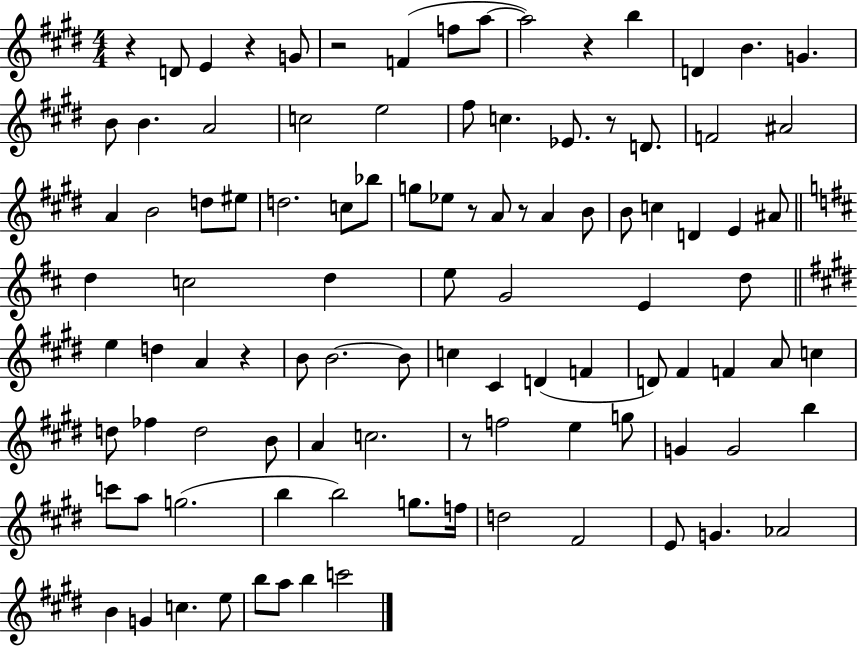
X:1
T:
M:4/4
L:1/8
K:E
z2 =D E2 z2 =G | z4 (=F2 =f a- | a4) z2 b2 | =D2 B3 =G3 |
B B3 A4 | =c4 e4 | f =c3 _E3/2 z =D3/2 | =F4 ^A4 |
A2 B4 =d ^e | =d6 =c _b | =g _e z A z A2 B | B =c2 =D2 E2 ^A ||
K:D
d2 =c4 d2 | e G4 E2 d ||
K:E
e2 =d2 A2 z2 | B B6- B | =c2 ^C2 (=D2 =F2 | =D) F2 =F2 A =c2 |
=d _f2 =d4 B | A2 =c6 | z =f4 e2 =g | =G2 =G4 b2 |
=c' a (=g6 | b2 b4) =g3/2 =f/2 | =d4 F4 | E =G3 _A4 |
B2 =G2 =c3 e | b a b2 =c'4 |]